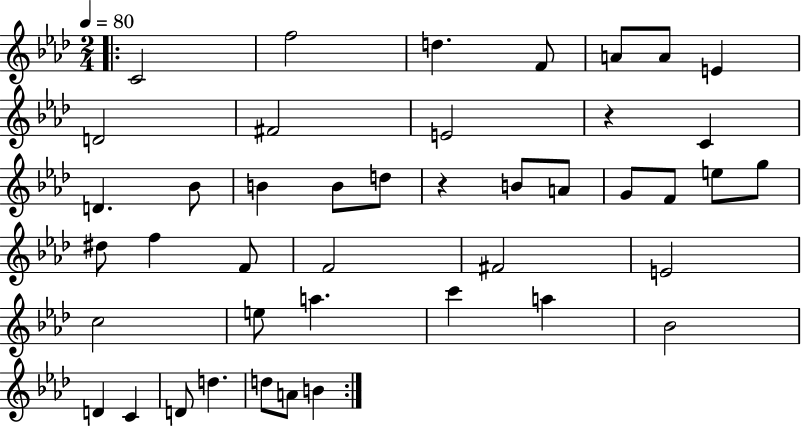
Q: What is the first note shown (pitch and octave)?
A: C4